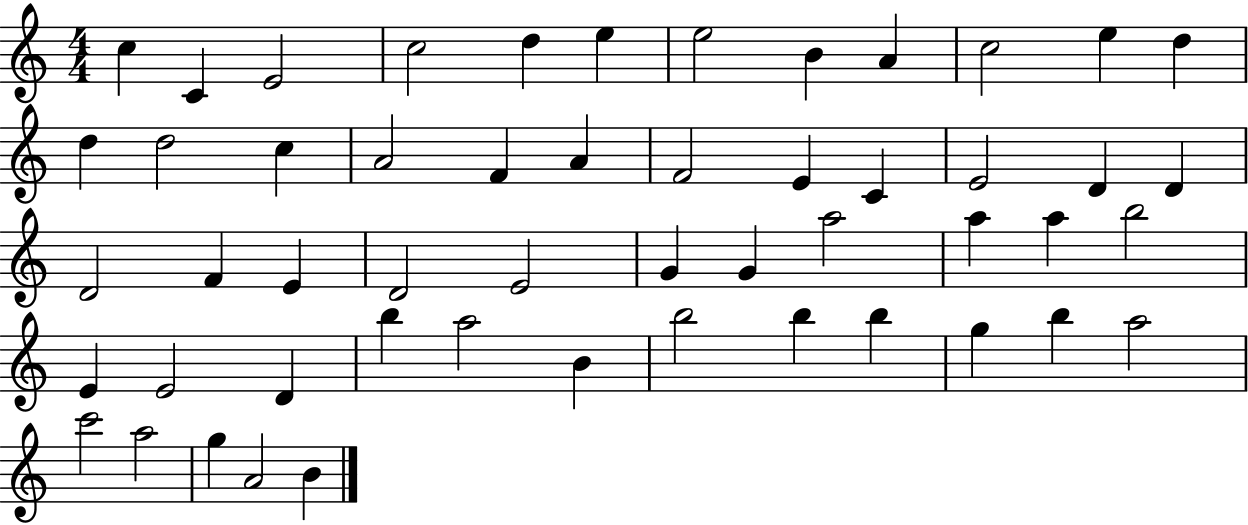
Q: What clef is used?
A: treble